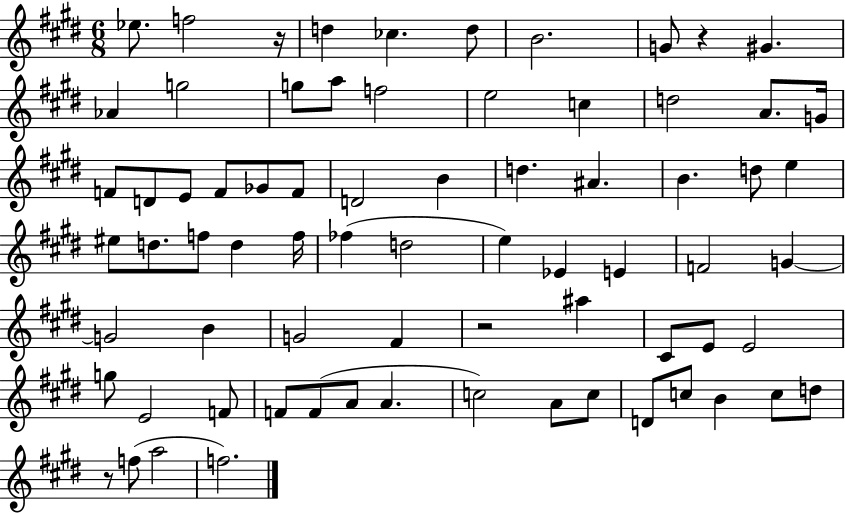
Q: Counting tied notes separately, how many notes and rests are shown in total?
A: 73